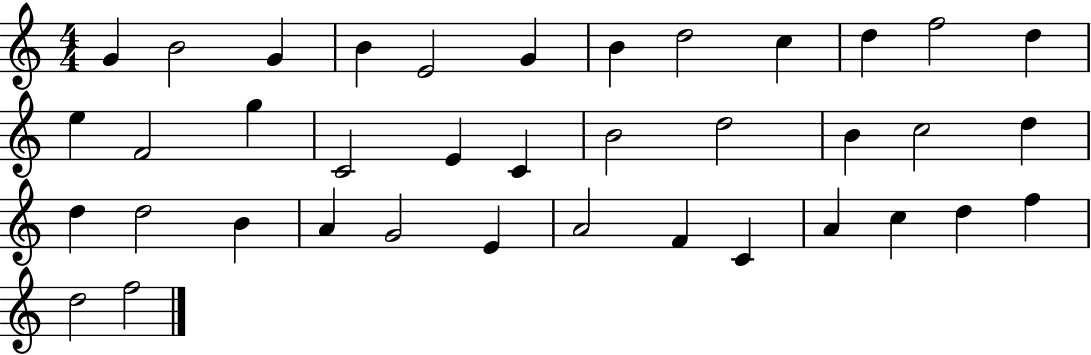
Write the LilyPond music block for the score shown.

{
  \clef treble
  \numericTimeSignature
  \time 4/4
  \key c \major
  g'4 b'2 g'4 | b'4 e'2 g'4 | b'4 d''2 c''4 | d''4 f''2 d''4 | \break e''4 f'2 g''4 | c'2 e'4 c'4 | b'2 d''2 | b'4 c''2 d''4 | \break d''4 d''2 b'4 | a'4 g'2 e'4 | a'2 f'4 c'4 | a'4 c''4 d''4 f''4 | \break d''2 f''2 | \bar "|."
}